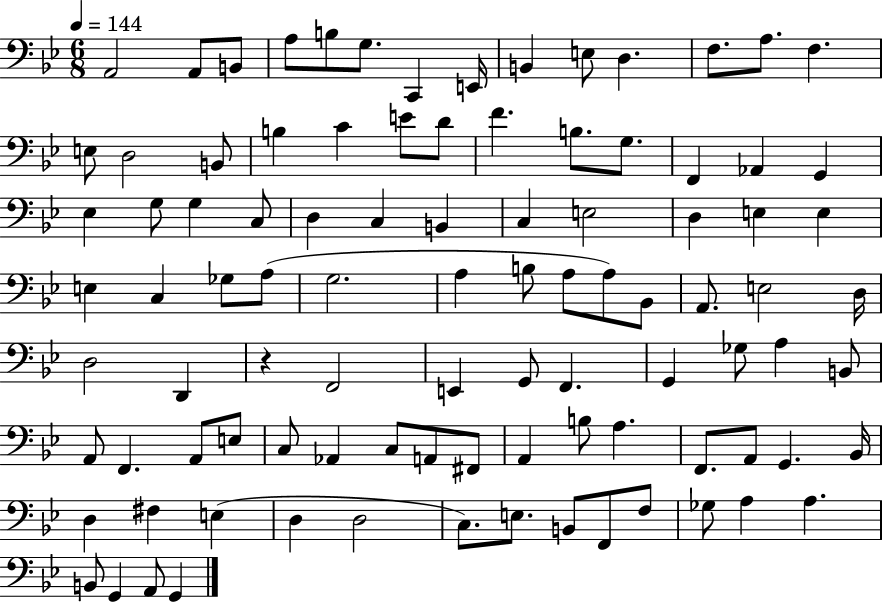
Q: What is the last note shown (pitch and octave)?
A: G2